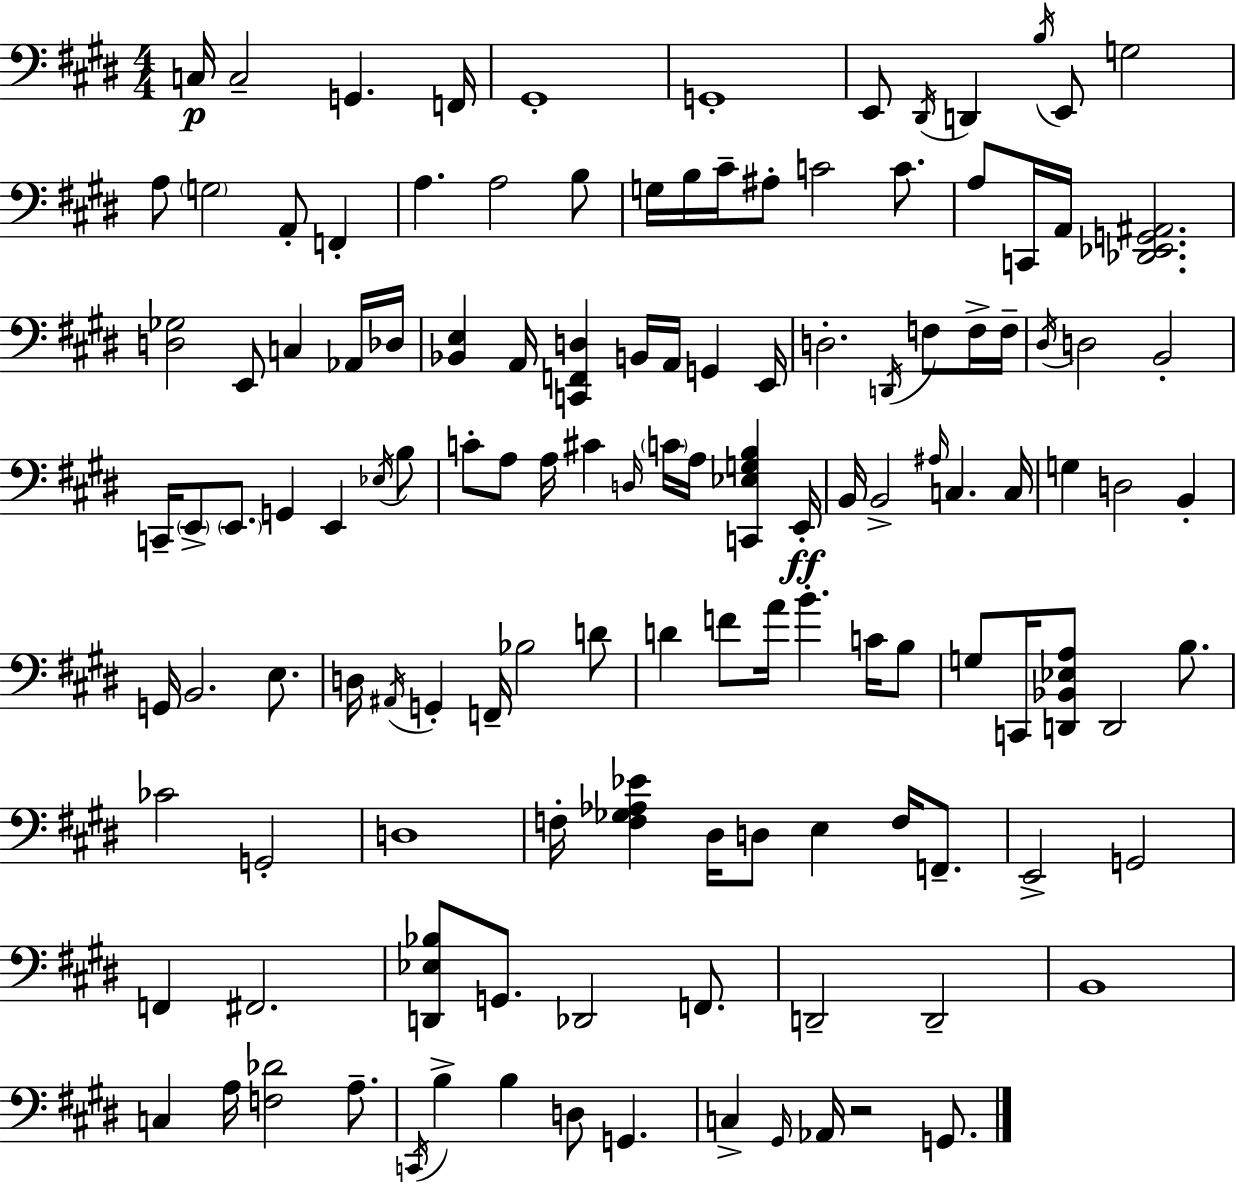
C3/s C3/h G2/q. F2/s G#2/w G2/w E2/e {D#2/s} D2/q {B3/s} E2/e G3/h A3/e G3/h A2/e F2/q A3/q. A3/h B3/e G3/s B3/s C#4/s A#3/e C4/h C4/e. A3/e C2/s A2/s [Db2,Eb2,G2,A#2]/h. [D3,Gb3]/h E2/e C3/q Ab2/s Db3/s [Bb2,E3]/q A2/s [C2,F2,D3]/q B2/s A2/s G2/q E2/s D3/h. {D2/s} F3/e F3/s F3/s {D#3/s} D3/h B2/h C2/s E2/e E2/e. G2/q E2/q {Eb3/s} B3/e C4/e A3/e A3/s C#4/q {D3/s} C4/s A3/s [C2,Eb3,G3,B3]/q E2/s B2/s B2/h {A#3/s} C3/q. C3/s G3/q D3/h B2/q G2/s B2/h. E3/e. D3/s {A#2/s} G2/q F2/s Bb3/h D4/e D4/q F4/e A4/s B4/q. C4/s B3/e G3/e C2/s [D2,Bb2,Eb3,A3]/e D2/h B3/e. Cb4/h G2/h D3/w F3/s [F3,Gb3,Ab3,Eb4]/q D#3/s D3/e E3/q F3/s F2/e. E2/h G2/h F2/q F#2/h. [D2,Eb3,Bb3]/e G2/e. Db2/h F2/e. D2/h D2/h B2/w C3/q A3/s [F3,Db4]/h A3/e. {C2/s} B3/q B3/q D3/e G2/q. C3/q {G#2/s} Ab2/s R/h G2/e.